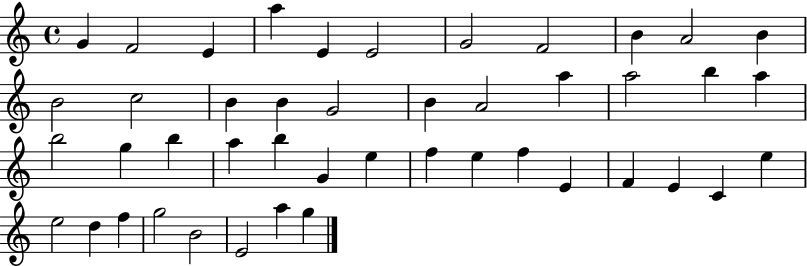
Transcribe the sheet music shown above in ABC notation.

X:1
T:
M:C
L:1/8
K:C
G2 F4 E2 | a2 E2 E4 | G4 F4 | B2 A4 B2 |
B4 c4 | B2 B2 G4 | B2 A4 a2 | a4 b2 a2 |
b4 g2 b2 | a2 b2 G2 e2 | f2 e2 f2 E2 | F2 E2 C2 e2 |
e4 d2 f2 | g4 B4 | E4 a2 g2 |]